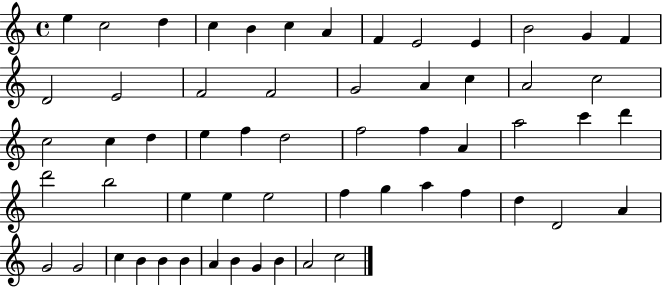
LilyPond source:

{
  \clef treble
  \time 4/4
  \defaultTimeSignature
  \key c \major
  e''4 c''2 d''4 | c''4 b'4 c''4 a'4 | f'4 e'2 e'4 | b'2 g'4 f'4 | \break d'2 e'2 | f'2 f'2 | g'2 a'4 c''4 | a'2 c''2 | \break c''2 c''4 d''4 | e''4 f''4 d''2 | f''2 f''4 a'4 | a''2 c'''4 d'''4 | \break d'''2 b''2 | e''4 e''4 e''2 | f''4 g''4 a''4 f''4 | d''4 d'2 a'4 | \break g'2 g'2 | c''4 b'4 b'4 b'4 | a'4 b'4 g'4 b'4 | a'2 c''2 | \break \bar "|."
}